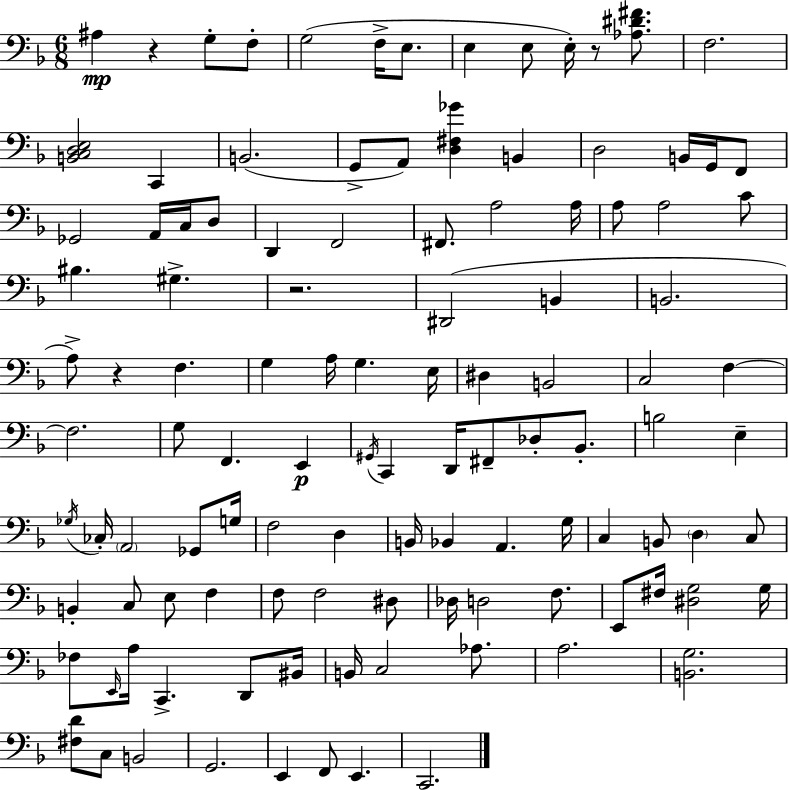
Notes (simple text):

A#3/q R/q G3/e F3/e G3/h F3/s E3/e. E3/q E3/e E3/s R/e [Ab3,D#4,F#4]/e. F3/h. [B2,C3,D3,E3]/h C2/q B2/h. G2/e A2/e [D3,F#3,Gb4]/q B2/q D3/h B2/s G2/s F2/e Gb2/h A2/s C3/s D3/e D2/q F2/h F#2/e. A3/h A3/s A3/e A3/h C4/e B#3/q. G#3/q. R/h. D#2/h B2/q B2/h. A3/e R/q F3/q. G3/q A3/s G3/q. E3/s D#3/q B2/h C3/h F3/q F3/h. G3/e F2/q. E2/q {G#2/s} C2/q D2/s F#2/e Db3/e Bb2/e. B3/h E3/q {Gb3/s} Cb3/s A2/h Gb2/e G3/s F3/h D3/q B2/s Bb2/q A2/q. G3/s C3/q B2/e D3/q C3/e B2/q C3/e E3/e F3/q F3/e F3/h D#3/e Db3/s D3/h F3/e. E2/e F#3/s [D#3,G3]/h G3/s Fb3/e {E2/s} A3/s C2/q. D2/e B#2/s B2/s C3/h Ab3/e. A3/h. [B2,G3]/h. [F#3,D4]/e C3/e B2/h G2/h. E2/q F2/e E2/q. C2/h.